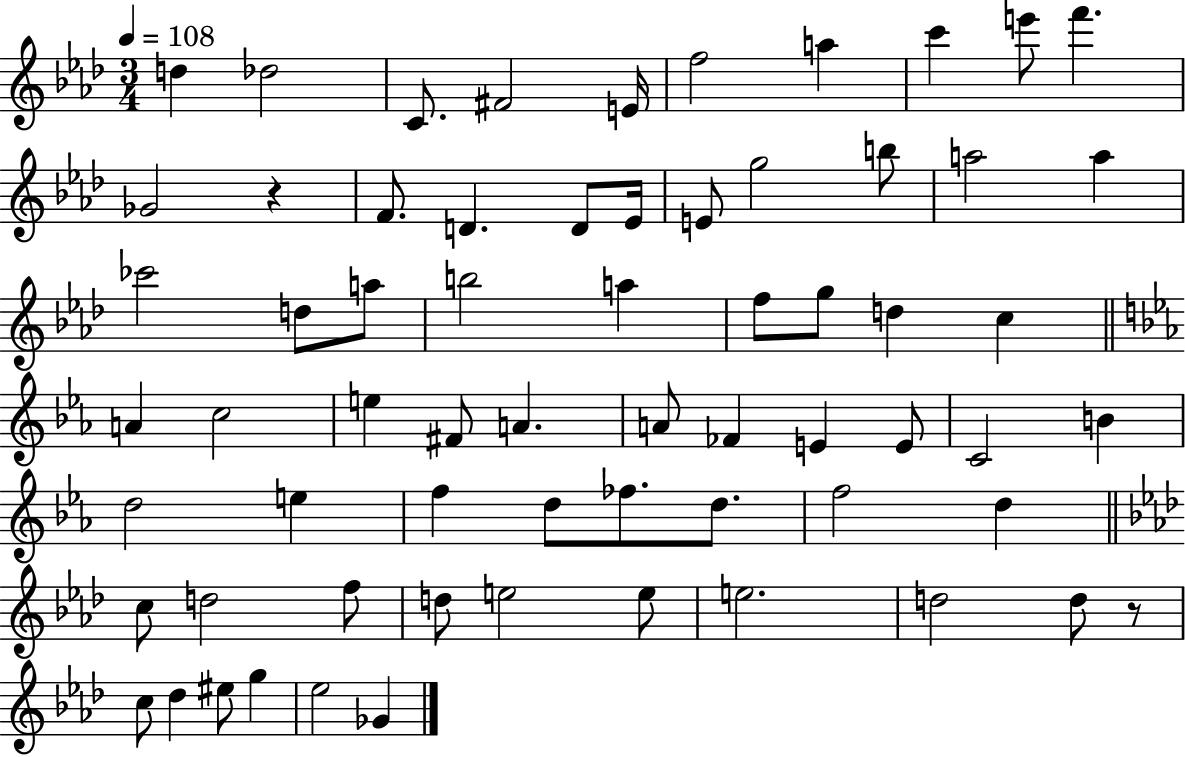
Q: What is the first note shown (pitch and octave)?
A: D5